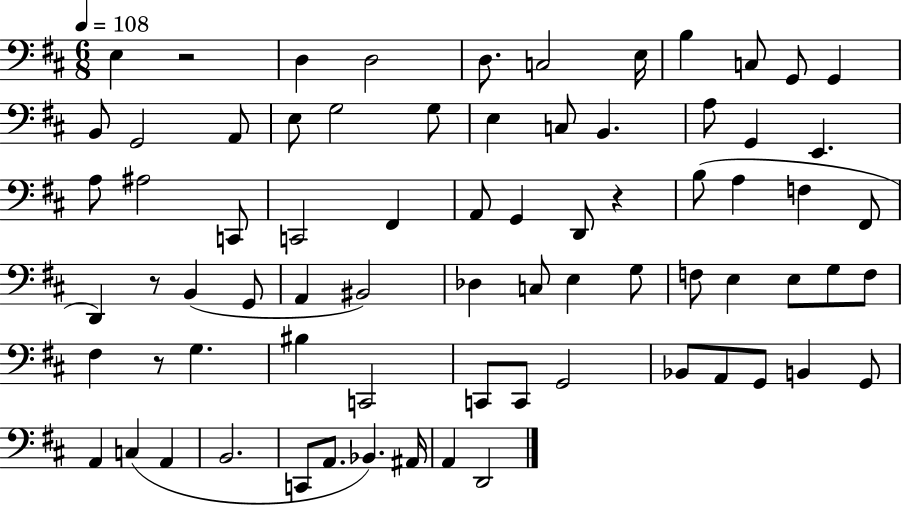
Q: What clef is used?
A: bass